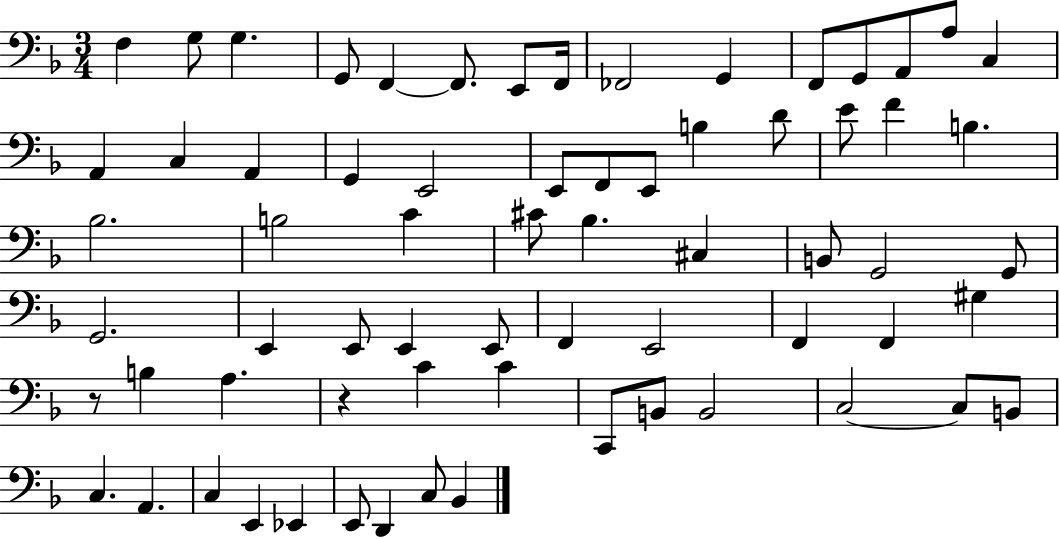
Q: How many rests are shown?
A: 2